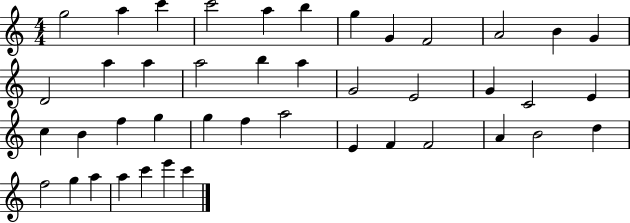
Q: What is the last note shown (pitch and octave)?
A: C6